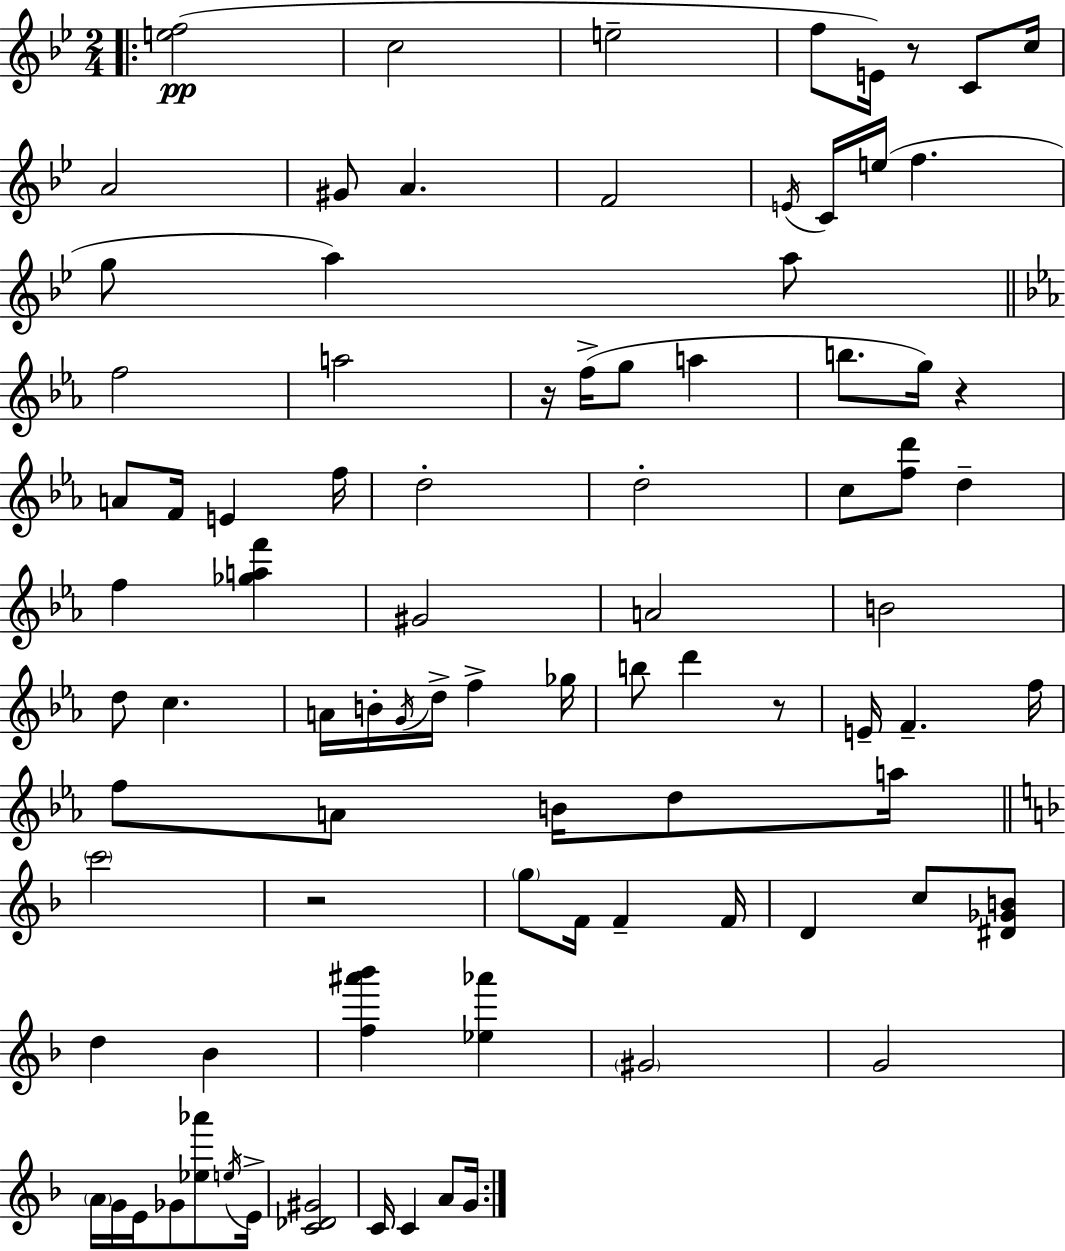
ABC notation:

X:1
T:
M:2/4
L:1/8
K:Gm
|: (!pp![=ef]4 | c4 | !tenuto!=e4 | f =E/2) z C c/2 |
A4 | ^G A3 | F4 | {/=E/2} C/2 (=e/2 f3 |
g a2) a ||
K:Cm
f4 | =a4 | z/2 (!accent!f/2 g =a2 | =b3/2 g/2) z2 |
=A F/2 =E2 f/2 | .d4 | .d4 | c [fd'] !tenuto!d2 |
f2 [_g=af']2 | ^G4 | =A4 | =B4 |
d c3 | =A/2 .=B/2 {/G/2} !accent!d/2 !accent!f2 _g/2 | =b d'2 z | !tenuto!=E/2 !tenuto!F3 f/2 |
f =A =B/2 d =a/2 ||
K:Dm
c'4 | z4 | g F/2 !tenuto!F2 F/2 | D2 c [^D_G=B] |
d2 B2 | [f^a'b']2 [_e_a']2 | ^G4 | G4 |
A/2 G/2 E/2 _G [_e_a'] {/=e/2} !accent!=E/2 | [C_D^G]4 | C/2 C2 A G/2 :|